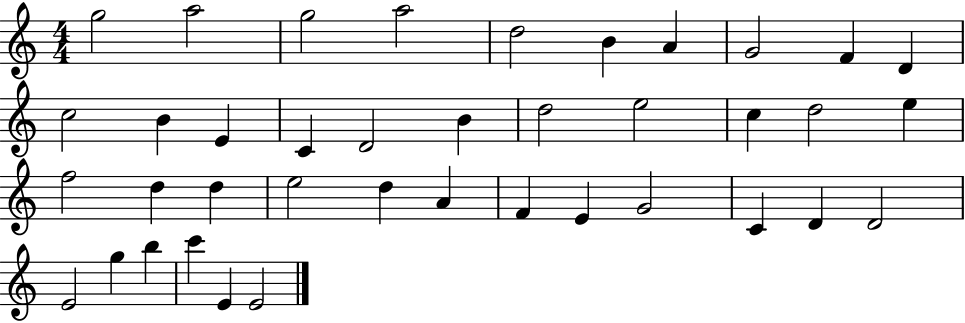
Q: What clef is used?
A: treble